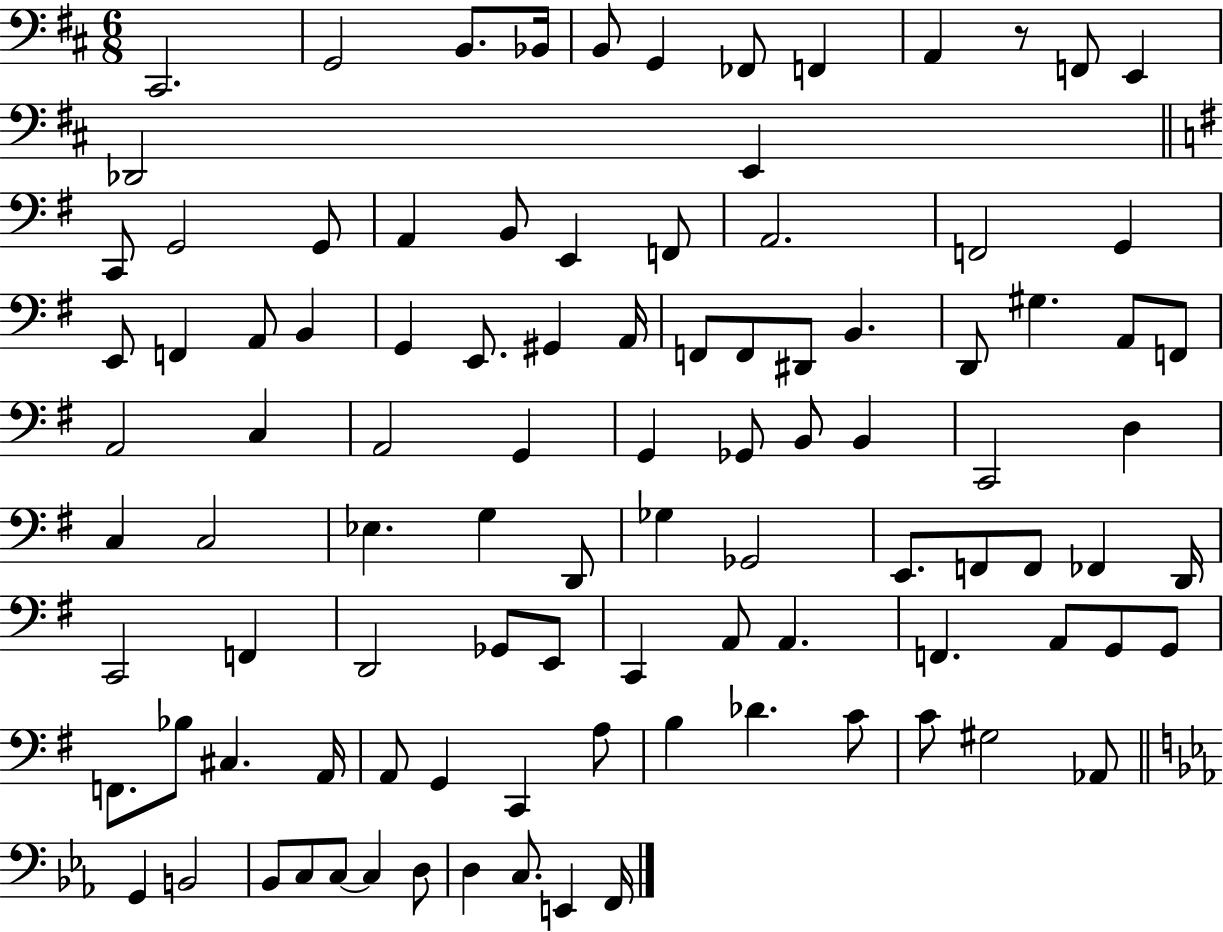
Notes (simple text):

C#2/h. G2/h B2/e. Bb2/s B2/e G2/q Fb2/e F2/q A2/q R/e F2/e E2/q Db2/h E2/q C2/e G2/h G2/e A2/q B2/e E2/q F2/e A2/h. F2/h G2/q E2/e F2/q A2/e B2/q G2/q E2/e. G#2/q A2/s F2/e F2/e D#2/e B2/q. D2/e G#3/q. A2/e F2/e A2/h C3/q A2/h G2/q G2/q Gb2/e B2/e B2/q C2/h D3/q C3/q C3/h Eb3/q. G3/q D2/e Gb3/q Gb2/h E2/e. F2/e F2/e Fb2/q D2/s C2/h F2/q D2/h Gb2/e E2/e C2/q A2/e A2/q. F2/q. A2/e G2/e G2/e F2/e. Bb3/e C#3/q. A2/s A2/e G2/q C2/q A3/e B3/q Db4/q. C4/e C4/e G#3/h Ab2/e G2/q B2/h Bb2/e C3/e C3/e C3/q D3/e D3/q C3/e. E2/q F2/s